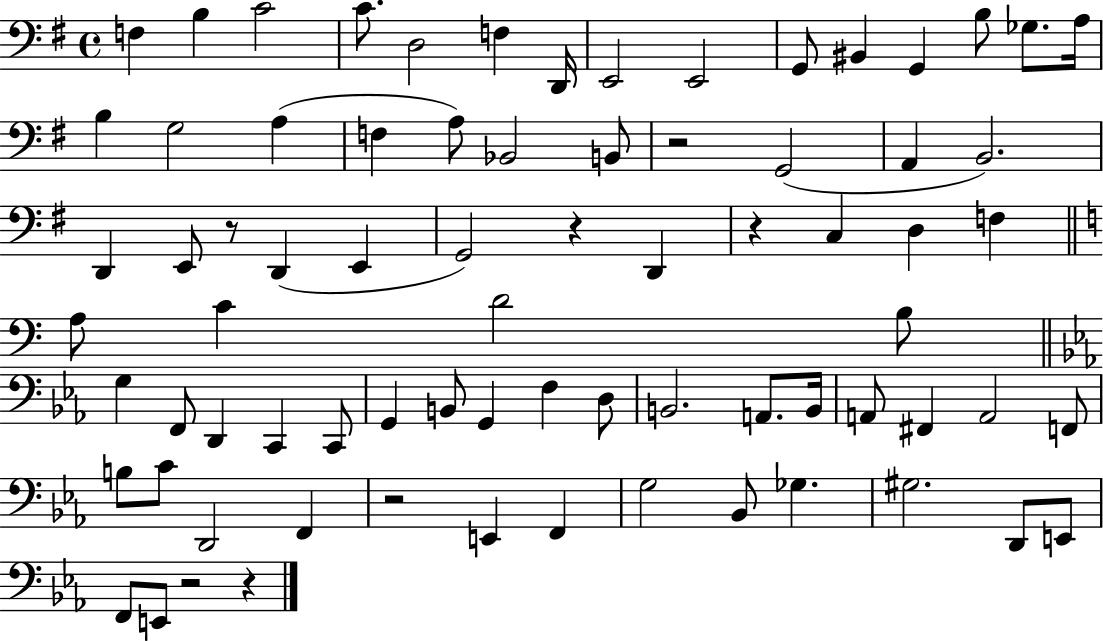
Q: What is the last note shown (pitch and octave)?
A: E2